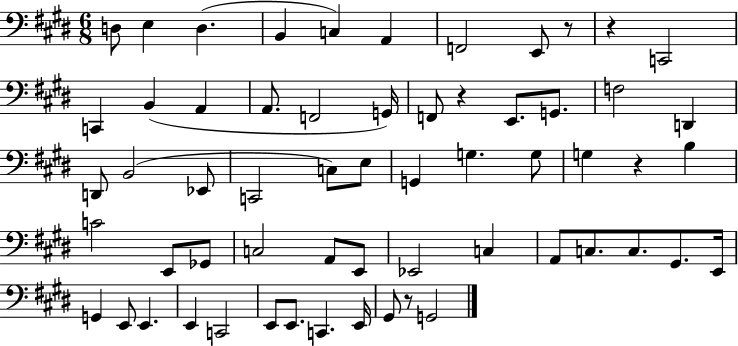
D3/e E3/q D3/q. B2/q C3/q A2/q F2/h E2/e R/e R/q C2/h C2/q B2/q A2/q A2/e. F2/h G2/s F2/e R/q E2/e. G2/e. F3/h D2/q D2/e B2/h Eb2/e C2/h C3/e E3/e G2/q G3/q. G3/e G3/q R/q B3/q C4/h E2/e Gb2/e C3/h A2/e E2/e Eb2/h C3/q A2/e C3/e. C3/e. G#2/e. E2/s G2/q E2/e E2/q. E2/q C2/h E2/e E2/e. C2/q. E2/s G#2/e R/e G2/h